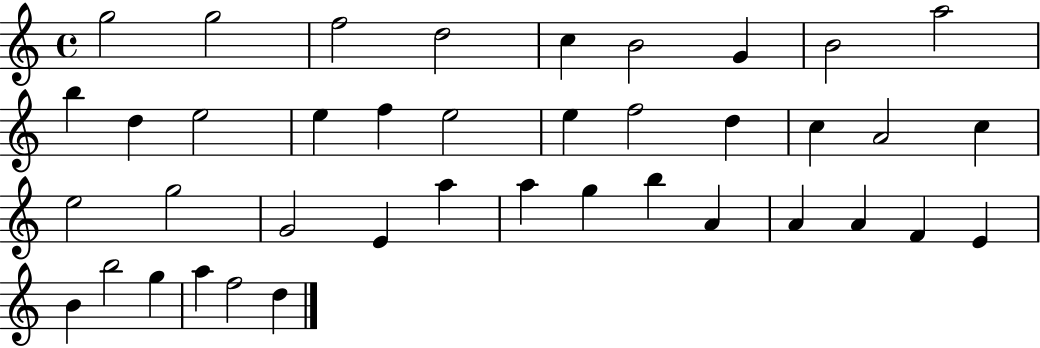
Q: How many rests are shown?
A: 0